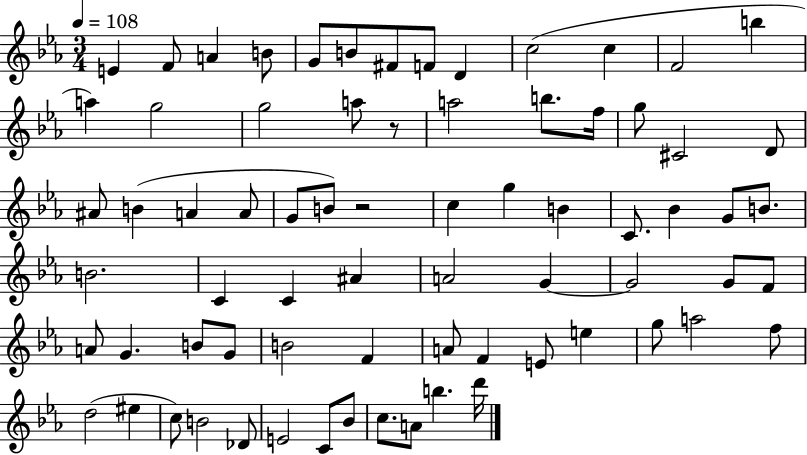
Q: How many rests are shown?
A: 2